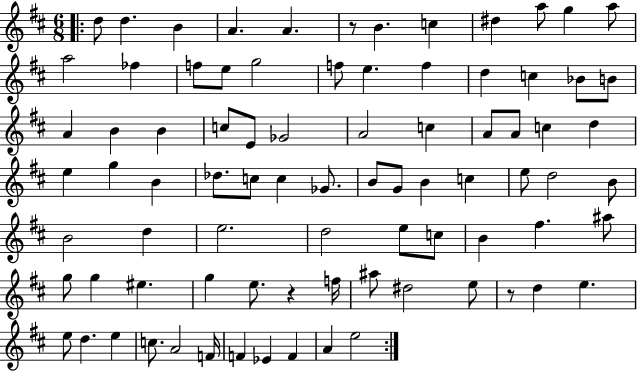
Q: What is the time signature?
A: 6/8